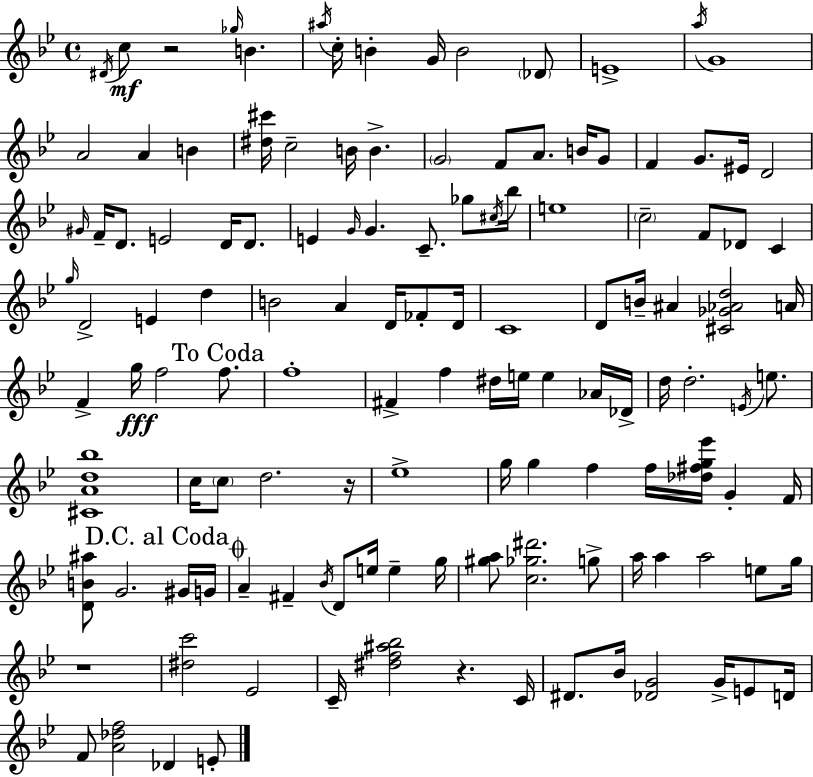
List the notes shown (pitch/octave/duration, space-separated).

{D#4/s} C5/e R/h {Gb5/s} B4/q. {A#5/s} C5/s B4/q G4/s B4/h Db4/e E4/w {A5/s} G4/w A4/h A4/q B4/q [D#5,C#6]/s C5/h B4/s B4/q. G4/h F4/e A4/e. B4/s G4/e F4/q G4/e. E#4/s D4/h {G#4/s} F4/s D4/e. E4/h D4/s D4/e. E4/q {G4/s} G4/q. C4/e. Gb5/e {C#5/s} Bb5/s E5/w C5/h F4/e Db4/e C4/q {G5/s} D4/h E4/q D5/q B4/h A4/q D4/s Fb4/e D4/s C4/w D4/e B4/s A#4/q [C#4,Gb4,Ab4,D5]/h A4/s F4/q G5/s F5/h F5/e. F5/w F#4/q F5/q D#5/s E5/s E5/q Ab4/s Db4/s D5/s D5/h. {E4/s} E5/e. [C#4,A4,D5,Bb5]/w C5/s C5/e D5/h. R/s Eb5/w G5/s G5/q F5/q F5/s [Db5,F#5,G5,Eb6]/s G4/q F4/s [D4,B4,A#5]/e G4/h. G#4/s G4/s A4/q F#4/q {Bb4/s} D4/e E5/s E5/q G5/s [G#5,A5]/e [C5,Gb5,D#6]/h. G5/e A5/s A5/q A5/h E5/e G5/s R/w [D#5,C6]/h Eb4/h C4/s [D#5,F5,A#5,Bb5]/h R/q. C4/s D#4/e. Bb4/s [Db4,G4]/h G4/s E4/e D4/s F4/e [A4,Db5,F5]/h Db4/q E4/e